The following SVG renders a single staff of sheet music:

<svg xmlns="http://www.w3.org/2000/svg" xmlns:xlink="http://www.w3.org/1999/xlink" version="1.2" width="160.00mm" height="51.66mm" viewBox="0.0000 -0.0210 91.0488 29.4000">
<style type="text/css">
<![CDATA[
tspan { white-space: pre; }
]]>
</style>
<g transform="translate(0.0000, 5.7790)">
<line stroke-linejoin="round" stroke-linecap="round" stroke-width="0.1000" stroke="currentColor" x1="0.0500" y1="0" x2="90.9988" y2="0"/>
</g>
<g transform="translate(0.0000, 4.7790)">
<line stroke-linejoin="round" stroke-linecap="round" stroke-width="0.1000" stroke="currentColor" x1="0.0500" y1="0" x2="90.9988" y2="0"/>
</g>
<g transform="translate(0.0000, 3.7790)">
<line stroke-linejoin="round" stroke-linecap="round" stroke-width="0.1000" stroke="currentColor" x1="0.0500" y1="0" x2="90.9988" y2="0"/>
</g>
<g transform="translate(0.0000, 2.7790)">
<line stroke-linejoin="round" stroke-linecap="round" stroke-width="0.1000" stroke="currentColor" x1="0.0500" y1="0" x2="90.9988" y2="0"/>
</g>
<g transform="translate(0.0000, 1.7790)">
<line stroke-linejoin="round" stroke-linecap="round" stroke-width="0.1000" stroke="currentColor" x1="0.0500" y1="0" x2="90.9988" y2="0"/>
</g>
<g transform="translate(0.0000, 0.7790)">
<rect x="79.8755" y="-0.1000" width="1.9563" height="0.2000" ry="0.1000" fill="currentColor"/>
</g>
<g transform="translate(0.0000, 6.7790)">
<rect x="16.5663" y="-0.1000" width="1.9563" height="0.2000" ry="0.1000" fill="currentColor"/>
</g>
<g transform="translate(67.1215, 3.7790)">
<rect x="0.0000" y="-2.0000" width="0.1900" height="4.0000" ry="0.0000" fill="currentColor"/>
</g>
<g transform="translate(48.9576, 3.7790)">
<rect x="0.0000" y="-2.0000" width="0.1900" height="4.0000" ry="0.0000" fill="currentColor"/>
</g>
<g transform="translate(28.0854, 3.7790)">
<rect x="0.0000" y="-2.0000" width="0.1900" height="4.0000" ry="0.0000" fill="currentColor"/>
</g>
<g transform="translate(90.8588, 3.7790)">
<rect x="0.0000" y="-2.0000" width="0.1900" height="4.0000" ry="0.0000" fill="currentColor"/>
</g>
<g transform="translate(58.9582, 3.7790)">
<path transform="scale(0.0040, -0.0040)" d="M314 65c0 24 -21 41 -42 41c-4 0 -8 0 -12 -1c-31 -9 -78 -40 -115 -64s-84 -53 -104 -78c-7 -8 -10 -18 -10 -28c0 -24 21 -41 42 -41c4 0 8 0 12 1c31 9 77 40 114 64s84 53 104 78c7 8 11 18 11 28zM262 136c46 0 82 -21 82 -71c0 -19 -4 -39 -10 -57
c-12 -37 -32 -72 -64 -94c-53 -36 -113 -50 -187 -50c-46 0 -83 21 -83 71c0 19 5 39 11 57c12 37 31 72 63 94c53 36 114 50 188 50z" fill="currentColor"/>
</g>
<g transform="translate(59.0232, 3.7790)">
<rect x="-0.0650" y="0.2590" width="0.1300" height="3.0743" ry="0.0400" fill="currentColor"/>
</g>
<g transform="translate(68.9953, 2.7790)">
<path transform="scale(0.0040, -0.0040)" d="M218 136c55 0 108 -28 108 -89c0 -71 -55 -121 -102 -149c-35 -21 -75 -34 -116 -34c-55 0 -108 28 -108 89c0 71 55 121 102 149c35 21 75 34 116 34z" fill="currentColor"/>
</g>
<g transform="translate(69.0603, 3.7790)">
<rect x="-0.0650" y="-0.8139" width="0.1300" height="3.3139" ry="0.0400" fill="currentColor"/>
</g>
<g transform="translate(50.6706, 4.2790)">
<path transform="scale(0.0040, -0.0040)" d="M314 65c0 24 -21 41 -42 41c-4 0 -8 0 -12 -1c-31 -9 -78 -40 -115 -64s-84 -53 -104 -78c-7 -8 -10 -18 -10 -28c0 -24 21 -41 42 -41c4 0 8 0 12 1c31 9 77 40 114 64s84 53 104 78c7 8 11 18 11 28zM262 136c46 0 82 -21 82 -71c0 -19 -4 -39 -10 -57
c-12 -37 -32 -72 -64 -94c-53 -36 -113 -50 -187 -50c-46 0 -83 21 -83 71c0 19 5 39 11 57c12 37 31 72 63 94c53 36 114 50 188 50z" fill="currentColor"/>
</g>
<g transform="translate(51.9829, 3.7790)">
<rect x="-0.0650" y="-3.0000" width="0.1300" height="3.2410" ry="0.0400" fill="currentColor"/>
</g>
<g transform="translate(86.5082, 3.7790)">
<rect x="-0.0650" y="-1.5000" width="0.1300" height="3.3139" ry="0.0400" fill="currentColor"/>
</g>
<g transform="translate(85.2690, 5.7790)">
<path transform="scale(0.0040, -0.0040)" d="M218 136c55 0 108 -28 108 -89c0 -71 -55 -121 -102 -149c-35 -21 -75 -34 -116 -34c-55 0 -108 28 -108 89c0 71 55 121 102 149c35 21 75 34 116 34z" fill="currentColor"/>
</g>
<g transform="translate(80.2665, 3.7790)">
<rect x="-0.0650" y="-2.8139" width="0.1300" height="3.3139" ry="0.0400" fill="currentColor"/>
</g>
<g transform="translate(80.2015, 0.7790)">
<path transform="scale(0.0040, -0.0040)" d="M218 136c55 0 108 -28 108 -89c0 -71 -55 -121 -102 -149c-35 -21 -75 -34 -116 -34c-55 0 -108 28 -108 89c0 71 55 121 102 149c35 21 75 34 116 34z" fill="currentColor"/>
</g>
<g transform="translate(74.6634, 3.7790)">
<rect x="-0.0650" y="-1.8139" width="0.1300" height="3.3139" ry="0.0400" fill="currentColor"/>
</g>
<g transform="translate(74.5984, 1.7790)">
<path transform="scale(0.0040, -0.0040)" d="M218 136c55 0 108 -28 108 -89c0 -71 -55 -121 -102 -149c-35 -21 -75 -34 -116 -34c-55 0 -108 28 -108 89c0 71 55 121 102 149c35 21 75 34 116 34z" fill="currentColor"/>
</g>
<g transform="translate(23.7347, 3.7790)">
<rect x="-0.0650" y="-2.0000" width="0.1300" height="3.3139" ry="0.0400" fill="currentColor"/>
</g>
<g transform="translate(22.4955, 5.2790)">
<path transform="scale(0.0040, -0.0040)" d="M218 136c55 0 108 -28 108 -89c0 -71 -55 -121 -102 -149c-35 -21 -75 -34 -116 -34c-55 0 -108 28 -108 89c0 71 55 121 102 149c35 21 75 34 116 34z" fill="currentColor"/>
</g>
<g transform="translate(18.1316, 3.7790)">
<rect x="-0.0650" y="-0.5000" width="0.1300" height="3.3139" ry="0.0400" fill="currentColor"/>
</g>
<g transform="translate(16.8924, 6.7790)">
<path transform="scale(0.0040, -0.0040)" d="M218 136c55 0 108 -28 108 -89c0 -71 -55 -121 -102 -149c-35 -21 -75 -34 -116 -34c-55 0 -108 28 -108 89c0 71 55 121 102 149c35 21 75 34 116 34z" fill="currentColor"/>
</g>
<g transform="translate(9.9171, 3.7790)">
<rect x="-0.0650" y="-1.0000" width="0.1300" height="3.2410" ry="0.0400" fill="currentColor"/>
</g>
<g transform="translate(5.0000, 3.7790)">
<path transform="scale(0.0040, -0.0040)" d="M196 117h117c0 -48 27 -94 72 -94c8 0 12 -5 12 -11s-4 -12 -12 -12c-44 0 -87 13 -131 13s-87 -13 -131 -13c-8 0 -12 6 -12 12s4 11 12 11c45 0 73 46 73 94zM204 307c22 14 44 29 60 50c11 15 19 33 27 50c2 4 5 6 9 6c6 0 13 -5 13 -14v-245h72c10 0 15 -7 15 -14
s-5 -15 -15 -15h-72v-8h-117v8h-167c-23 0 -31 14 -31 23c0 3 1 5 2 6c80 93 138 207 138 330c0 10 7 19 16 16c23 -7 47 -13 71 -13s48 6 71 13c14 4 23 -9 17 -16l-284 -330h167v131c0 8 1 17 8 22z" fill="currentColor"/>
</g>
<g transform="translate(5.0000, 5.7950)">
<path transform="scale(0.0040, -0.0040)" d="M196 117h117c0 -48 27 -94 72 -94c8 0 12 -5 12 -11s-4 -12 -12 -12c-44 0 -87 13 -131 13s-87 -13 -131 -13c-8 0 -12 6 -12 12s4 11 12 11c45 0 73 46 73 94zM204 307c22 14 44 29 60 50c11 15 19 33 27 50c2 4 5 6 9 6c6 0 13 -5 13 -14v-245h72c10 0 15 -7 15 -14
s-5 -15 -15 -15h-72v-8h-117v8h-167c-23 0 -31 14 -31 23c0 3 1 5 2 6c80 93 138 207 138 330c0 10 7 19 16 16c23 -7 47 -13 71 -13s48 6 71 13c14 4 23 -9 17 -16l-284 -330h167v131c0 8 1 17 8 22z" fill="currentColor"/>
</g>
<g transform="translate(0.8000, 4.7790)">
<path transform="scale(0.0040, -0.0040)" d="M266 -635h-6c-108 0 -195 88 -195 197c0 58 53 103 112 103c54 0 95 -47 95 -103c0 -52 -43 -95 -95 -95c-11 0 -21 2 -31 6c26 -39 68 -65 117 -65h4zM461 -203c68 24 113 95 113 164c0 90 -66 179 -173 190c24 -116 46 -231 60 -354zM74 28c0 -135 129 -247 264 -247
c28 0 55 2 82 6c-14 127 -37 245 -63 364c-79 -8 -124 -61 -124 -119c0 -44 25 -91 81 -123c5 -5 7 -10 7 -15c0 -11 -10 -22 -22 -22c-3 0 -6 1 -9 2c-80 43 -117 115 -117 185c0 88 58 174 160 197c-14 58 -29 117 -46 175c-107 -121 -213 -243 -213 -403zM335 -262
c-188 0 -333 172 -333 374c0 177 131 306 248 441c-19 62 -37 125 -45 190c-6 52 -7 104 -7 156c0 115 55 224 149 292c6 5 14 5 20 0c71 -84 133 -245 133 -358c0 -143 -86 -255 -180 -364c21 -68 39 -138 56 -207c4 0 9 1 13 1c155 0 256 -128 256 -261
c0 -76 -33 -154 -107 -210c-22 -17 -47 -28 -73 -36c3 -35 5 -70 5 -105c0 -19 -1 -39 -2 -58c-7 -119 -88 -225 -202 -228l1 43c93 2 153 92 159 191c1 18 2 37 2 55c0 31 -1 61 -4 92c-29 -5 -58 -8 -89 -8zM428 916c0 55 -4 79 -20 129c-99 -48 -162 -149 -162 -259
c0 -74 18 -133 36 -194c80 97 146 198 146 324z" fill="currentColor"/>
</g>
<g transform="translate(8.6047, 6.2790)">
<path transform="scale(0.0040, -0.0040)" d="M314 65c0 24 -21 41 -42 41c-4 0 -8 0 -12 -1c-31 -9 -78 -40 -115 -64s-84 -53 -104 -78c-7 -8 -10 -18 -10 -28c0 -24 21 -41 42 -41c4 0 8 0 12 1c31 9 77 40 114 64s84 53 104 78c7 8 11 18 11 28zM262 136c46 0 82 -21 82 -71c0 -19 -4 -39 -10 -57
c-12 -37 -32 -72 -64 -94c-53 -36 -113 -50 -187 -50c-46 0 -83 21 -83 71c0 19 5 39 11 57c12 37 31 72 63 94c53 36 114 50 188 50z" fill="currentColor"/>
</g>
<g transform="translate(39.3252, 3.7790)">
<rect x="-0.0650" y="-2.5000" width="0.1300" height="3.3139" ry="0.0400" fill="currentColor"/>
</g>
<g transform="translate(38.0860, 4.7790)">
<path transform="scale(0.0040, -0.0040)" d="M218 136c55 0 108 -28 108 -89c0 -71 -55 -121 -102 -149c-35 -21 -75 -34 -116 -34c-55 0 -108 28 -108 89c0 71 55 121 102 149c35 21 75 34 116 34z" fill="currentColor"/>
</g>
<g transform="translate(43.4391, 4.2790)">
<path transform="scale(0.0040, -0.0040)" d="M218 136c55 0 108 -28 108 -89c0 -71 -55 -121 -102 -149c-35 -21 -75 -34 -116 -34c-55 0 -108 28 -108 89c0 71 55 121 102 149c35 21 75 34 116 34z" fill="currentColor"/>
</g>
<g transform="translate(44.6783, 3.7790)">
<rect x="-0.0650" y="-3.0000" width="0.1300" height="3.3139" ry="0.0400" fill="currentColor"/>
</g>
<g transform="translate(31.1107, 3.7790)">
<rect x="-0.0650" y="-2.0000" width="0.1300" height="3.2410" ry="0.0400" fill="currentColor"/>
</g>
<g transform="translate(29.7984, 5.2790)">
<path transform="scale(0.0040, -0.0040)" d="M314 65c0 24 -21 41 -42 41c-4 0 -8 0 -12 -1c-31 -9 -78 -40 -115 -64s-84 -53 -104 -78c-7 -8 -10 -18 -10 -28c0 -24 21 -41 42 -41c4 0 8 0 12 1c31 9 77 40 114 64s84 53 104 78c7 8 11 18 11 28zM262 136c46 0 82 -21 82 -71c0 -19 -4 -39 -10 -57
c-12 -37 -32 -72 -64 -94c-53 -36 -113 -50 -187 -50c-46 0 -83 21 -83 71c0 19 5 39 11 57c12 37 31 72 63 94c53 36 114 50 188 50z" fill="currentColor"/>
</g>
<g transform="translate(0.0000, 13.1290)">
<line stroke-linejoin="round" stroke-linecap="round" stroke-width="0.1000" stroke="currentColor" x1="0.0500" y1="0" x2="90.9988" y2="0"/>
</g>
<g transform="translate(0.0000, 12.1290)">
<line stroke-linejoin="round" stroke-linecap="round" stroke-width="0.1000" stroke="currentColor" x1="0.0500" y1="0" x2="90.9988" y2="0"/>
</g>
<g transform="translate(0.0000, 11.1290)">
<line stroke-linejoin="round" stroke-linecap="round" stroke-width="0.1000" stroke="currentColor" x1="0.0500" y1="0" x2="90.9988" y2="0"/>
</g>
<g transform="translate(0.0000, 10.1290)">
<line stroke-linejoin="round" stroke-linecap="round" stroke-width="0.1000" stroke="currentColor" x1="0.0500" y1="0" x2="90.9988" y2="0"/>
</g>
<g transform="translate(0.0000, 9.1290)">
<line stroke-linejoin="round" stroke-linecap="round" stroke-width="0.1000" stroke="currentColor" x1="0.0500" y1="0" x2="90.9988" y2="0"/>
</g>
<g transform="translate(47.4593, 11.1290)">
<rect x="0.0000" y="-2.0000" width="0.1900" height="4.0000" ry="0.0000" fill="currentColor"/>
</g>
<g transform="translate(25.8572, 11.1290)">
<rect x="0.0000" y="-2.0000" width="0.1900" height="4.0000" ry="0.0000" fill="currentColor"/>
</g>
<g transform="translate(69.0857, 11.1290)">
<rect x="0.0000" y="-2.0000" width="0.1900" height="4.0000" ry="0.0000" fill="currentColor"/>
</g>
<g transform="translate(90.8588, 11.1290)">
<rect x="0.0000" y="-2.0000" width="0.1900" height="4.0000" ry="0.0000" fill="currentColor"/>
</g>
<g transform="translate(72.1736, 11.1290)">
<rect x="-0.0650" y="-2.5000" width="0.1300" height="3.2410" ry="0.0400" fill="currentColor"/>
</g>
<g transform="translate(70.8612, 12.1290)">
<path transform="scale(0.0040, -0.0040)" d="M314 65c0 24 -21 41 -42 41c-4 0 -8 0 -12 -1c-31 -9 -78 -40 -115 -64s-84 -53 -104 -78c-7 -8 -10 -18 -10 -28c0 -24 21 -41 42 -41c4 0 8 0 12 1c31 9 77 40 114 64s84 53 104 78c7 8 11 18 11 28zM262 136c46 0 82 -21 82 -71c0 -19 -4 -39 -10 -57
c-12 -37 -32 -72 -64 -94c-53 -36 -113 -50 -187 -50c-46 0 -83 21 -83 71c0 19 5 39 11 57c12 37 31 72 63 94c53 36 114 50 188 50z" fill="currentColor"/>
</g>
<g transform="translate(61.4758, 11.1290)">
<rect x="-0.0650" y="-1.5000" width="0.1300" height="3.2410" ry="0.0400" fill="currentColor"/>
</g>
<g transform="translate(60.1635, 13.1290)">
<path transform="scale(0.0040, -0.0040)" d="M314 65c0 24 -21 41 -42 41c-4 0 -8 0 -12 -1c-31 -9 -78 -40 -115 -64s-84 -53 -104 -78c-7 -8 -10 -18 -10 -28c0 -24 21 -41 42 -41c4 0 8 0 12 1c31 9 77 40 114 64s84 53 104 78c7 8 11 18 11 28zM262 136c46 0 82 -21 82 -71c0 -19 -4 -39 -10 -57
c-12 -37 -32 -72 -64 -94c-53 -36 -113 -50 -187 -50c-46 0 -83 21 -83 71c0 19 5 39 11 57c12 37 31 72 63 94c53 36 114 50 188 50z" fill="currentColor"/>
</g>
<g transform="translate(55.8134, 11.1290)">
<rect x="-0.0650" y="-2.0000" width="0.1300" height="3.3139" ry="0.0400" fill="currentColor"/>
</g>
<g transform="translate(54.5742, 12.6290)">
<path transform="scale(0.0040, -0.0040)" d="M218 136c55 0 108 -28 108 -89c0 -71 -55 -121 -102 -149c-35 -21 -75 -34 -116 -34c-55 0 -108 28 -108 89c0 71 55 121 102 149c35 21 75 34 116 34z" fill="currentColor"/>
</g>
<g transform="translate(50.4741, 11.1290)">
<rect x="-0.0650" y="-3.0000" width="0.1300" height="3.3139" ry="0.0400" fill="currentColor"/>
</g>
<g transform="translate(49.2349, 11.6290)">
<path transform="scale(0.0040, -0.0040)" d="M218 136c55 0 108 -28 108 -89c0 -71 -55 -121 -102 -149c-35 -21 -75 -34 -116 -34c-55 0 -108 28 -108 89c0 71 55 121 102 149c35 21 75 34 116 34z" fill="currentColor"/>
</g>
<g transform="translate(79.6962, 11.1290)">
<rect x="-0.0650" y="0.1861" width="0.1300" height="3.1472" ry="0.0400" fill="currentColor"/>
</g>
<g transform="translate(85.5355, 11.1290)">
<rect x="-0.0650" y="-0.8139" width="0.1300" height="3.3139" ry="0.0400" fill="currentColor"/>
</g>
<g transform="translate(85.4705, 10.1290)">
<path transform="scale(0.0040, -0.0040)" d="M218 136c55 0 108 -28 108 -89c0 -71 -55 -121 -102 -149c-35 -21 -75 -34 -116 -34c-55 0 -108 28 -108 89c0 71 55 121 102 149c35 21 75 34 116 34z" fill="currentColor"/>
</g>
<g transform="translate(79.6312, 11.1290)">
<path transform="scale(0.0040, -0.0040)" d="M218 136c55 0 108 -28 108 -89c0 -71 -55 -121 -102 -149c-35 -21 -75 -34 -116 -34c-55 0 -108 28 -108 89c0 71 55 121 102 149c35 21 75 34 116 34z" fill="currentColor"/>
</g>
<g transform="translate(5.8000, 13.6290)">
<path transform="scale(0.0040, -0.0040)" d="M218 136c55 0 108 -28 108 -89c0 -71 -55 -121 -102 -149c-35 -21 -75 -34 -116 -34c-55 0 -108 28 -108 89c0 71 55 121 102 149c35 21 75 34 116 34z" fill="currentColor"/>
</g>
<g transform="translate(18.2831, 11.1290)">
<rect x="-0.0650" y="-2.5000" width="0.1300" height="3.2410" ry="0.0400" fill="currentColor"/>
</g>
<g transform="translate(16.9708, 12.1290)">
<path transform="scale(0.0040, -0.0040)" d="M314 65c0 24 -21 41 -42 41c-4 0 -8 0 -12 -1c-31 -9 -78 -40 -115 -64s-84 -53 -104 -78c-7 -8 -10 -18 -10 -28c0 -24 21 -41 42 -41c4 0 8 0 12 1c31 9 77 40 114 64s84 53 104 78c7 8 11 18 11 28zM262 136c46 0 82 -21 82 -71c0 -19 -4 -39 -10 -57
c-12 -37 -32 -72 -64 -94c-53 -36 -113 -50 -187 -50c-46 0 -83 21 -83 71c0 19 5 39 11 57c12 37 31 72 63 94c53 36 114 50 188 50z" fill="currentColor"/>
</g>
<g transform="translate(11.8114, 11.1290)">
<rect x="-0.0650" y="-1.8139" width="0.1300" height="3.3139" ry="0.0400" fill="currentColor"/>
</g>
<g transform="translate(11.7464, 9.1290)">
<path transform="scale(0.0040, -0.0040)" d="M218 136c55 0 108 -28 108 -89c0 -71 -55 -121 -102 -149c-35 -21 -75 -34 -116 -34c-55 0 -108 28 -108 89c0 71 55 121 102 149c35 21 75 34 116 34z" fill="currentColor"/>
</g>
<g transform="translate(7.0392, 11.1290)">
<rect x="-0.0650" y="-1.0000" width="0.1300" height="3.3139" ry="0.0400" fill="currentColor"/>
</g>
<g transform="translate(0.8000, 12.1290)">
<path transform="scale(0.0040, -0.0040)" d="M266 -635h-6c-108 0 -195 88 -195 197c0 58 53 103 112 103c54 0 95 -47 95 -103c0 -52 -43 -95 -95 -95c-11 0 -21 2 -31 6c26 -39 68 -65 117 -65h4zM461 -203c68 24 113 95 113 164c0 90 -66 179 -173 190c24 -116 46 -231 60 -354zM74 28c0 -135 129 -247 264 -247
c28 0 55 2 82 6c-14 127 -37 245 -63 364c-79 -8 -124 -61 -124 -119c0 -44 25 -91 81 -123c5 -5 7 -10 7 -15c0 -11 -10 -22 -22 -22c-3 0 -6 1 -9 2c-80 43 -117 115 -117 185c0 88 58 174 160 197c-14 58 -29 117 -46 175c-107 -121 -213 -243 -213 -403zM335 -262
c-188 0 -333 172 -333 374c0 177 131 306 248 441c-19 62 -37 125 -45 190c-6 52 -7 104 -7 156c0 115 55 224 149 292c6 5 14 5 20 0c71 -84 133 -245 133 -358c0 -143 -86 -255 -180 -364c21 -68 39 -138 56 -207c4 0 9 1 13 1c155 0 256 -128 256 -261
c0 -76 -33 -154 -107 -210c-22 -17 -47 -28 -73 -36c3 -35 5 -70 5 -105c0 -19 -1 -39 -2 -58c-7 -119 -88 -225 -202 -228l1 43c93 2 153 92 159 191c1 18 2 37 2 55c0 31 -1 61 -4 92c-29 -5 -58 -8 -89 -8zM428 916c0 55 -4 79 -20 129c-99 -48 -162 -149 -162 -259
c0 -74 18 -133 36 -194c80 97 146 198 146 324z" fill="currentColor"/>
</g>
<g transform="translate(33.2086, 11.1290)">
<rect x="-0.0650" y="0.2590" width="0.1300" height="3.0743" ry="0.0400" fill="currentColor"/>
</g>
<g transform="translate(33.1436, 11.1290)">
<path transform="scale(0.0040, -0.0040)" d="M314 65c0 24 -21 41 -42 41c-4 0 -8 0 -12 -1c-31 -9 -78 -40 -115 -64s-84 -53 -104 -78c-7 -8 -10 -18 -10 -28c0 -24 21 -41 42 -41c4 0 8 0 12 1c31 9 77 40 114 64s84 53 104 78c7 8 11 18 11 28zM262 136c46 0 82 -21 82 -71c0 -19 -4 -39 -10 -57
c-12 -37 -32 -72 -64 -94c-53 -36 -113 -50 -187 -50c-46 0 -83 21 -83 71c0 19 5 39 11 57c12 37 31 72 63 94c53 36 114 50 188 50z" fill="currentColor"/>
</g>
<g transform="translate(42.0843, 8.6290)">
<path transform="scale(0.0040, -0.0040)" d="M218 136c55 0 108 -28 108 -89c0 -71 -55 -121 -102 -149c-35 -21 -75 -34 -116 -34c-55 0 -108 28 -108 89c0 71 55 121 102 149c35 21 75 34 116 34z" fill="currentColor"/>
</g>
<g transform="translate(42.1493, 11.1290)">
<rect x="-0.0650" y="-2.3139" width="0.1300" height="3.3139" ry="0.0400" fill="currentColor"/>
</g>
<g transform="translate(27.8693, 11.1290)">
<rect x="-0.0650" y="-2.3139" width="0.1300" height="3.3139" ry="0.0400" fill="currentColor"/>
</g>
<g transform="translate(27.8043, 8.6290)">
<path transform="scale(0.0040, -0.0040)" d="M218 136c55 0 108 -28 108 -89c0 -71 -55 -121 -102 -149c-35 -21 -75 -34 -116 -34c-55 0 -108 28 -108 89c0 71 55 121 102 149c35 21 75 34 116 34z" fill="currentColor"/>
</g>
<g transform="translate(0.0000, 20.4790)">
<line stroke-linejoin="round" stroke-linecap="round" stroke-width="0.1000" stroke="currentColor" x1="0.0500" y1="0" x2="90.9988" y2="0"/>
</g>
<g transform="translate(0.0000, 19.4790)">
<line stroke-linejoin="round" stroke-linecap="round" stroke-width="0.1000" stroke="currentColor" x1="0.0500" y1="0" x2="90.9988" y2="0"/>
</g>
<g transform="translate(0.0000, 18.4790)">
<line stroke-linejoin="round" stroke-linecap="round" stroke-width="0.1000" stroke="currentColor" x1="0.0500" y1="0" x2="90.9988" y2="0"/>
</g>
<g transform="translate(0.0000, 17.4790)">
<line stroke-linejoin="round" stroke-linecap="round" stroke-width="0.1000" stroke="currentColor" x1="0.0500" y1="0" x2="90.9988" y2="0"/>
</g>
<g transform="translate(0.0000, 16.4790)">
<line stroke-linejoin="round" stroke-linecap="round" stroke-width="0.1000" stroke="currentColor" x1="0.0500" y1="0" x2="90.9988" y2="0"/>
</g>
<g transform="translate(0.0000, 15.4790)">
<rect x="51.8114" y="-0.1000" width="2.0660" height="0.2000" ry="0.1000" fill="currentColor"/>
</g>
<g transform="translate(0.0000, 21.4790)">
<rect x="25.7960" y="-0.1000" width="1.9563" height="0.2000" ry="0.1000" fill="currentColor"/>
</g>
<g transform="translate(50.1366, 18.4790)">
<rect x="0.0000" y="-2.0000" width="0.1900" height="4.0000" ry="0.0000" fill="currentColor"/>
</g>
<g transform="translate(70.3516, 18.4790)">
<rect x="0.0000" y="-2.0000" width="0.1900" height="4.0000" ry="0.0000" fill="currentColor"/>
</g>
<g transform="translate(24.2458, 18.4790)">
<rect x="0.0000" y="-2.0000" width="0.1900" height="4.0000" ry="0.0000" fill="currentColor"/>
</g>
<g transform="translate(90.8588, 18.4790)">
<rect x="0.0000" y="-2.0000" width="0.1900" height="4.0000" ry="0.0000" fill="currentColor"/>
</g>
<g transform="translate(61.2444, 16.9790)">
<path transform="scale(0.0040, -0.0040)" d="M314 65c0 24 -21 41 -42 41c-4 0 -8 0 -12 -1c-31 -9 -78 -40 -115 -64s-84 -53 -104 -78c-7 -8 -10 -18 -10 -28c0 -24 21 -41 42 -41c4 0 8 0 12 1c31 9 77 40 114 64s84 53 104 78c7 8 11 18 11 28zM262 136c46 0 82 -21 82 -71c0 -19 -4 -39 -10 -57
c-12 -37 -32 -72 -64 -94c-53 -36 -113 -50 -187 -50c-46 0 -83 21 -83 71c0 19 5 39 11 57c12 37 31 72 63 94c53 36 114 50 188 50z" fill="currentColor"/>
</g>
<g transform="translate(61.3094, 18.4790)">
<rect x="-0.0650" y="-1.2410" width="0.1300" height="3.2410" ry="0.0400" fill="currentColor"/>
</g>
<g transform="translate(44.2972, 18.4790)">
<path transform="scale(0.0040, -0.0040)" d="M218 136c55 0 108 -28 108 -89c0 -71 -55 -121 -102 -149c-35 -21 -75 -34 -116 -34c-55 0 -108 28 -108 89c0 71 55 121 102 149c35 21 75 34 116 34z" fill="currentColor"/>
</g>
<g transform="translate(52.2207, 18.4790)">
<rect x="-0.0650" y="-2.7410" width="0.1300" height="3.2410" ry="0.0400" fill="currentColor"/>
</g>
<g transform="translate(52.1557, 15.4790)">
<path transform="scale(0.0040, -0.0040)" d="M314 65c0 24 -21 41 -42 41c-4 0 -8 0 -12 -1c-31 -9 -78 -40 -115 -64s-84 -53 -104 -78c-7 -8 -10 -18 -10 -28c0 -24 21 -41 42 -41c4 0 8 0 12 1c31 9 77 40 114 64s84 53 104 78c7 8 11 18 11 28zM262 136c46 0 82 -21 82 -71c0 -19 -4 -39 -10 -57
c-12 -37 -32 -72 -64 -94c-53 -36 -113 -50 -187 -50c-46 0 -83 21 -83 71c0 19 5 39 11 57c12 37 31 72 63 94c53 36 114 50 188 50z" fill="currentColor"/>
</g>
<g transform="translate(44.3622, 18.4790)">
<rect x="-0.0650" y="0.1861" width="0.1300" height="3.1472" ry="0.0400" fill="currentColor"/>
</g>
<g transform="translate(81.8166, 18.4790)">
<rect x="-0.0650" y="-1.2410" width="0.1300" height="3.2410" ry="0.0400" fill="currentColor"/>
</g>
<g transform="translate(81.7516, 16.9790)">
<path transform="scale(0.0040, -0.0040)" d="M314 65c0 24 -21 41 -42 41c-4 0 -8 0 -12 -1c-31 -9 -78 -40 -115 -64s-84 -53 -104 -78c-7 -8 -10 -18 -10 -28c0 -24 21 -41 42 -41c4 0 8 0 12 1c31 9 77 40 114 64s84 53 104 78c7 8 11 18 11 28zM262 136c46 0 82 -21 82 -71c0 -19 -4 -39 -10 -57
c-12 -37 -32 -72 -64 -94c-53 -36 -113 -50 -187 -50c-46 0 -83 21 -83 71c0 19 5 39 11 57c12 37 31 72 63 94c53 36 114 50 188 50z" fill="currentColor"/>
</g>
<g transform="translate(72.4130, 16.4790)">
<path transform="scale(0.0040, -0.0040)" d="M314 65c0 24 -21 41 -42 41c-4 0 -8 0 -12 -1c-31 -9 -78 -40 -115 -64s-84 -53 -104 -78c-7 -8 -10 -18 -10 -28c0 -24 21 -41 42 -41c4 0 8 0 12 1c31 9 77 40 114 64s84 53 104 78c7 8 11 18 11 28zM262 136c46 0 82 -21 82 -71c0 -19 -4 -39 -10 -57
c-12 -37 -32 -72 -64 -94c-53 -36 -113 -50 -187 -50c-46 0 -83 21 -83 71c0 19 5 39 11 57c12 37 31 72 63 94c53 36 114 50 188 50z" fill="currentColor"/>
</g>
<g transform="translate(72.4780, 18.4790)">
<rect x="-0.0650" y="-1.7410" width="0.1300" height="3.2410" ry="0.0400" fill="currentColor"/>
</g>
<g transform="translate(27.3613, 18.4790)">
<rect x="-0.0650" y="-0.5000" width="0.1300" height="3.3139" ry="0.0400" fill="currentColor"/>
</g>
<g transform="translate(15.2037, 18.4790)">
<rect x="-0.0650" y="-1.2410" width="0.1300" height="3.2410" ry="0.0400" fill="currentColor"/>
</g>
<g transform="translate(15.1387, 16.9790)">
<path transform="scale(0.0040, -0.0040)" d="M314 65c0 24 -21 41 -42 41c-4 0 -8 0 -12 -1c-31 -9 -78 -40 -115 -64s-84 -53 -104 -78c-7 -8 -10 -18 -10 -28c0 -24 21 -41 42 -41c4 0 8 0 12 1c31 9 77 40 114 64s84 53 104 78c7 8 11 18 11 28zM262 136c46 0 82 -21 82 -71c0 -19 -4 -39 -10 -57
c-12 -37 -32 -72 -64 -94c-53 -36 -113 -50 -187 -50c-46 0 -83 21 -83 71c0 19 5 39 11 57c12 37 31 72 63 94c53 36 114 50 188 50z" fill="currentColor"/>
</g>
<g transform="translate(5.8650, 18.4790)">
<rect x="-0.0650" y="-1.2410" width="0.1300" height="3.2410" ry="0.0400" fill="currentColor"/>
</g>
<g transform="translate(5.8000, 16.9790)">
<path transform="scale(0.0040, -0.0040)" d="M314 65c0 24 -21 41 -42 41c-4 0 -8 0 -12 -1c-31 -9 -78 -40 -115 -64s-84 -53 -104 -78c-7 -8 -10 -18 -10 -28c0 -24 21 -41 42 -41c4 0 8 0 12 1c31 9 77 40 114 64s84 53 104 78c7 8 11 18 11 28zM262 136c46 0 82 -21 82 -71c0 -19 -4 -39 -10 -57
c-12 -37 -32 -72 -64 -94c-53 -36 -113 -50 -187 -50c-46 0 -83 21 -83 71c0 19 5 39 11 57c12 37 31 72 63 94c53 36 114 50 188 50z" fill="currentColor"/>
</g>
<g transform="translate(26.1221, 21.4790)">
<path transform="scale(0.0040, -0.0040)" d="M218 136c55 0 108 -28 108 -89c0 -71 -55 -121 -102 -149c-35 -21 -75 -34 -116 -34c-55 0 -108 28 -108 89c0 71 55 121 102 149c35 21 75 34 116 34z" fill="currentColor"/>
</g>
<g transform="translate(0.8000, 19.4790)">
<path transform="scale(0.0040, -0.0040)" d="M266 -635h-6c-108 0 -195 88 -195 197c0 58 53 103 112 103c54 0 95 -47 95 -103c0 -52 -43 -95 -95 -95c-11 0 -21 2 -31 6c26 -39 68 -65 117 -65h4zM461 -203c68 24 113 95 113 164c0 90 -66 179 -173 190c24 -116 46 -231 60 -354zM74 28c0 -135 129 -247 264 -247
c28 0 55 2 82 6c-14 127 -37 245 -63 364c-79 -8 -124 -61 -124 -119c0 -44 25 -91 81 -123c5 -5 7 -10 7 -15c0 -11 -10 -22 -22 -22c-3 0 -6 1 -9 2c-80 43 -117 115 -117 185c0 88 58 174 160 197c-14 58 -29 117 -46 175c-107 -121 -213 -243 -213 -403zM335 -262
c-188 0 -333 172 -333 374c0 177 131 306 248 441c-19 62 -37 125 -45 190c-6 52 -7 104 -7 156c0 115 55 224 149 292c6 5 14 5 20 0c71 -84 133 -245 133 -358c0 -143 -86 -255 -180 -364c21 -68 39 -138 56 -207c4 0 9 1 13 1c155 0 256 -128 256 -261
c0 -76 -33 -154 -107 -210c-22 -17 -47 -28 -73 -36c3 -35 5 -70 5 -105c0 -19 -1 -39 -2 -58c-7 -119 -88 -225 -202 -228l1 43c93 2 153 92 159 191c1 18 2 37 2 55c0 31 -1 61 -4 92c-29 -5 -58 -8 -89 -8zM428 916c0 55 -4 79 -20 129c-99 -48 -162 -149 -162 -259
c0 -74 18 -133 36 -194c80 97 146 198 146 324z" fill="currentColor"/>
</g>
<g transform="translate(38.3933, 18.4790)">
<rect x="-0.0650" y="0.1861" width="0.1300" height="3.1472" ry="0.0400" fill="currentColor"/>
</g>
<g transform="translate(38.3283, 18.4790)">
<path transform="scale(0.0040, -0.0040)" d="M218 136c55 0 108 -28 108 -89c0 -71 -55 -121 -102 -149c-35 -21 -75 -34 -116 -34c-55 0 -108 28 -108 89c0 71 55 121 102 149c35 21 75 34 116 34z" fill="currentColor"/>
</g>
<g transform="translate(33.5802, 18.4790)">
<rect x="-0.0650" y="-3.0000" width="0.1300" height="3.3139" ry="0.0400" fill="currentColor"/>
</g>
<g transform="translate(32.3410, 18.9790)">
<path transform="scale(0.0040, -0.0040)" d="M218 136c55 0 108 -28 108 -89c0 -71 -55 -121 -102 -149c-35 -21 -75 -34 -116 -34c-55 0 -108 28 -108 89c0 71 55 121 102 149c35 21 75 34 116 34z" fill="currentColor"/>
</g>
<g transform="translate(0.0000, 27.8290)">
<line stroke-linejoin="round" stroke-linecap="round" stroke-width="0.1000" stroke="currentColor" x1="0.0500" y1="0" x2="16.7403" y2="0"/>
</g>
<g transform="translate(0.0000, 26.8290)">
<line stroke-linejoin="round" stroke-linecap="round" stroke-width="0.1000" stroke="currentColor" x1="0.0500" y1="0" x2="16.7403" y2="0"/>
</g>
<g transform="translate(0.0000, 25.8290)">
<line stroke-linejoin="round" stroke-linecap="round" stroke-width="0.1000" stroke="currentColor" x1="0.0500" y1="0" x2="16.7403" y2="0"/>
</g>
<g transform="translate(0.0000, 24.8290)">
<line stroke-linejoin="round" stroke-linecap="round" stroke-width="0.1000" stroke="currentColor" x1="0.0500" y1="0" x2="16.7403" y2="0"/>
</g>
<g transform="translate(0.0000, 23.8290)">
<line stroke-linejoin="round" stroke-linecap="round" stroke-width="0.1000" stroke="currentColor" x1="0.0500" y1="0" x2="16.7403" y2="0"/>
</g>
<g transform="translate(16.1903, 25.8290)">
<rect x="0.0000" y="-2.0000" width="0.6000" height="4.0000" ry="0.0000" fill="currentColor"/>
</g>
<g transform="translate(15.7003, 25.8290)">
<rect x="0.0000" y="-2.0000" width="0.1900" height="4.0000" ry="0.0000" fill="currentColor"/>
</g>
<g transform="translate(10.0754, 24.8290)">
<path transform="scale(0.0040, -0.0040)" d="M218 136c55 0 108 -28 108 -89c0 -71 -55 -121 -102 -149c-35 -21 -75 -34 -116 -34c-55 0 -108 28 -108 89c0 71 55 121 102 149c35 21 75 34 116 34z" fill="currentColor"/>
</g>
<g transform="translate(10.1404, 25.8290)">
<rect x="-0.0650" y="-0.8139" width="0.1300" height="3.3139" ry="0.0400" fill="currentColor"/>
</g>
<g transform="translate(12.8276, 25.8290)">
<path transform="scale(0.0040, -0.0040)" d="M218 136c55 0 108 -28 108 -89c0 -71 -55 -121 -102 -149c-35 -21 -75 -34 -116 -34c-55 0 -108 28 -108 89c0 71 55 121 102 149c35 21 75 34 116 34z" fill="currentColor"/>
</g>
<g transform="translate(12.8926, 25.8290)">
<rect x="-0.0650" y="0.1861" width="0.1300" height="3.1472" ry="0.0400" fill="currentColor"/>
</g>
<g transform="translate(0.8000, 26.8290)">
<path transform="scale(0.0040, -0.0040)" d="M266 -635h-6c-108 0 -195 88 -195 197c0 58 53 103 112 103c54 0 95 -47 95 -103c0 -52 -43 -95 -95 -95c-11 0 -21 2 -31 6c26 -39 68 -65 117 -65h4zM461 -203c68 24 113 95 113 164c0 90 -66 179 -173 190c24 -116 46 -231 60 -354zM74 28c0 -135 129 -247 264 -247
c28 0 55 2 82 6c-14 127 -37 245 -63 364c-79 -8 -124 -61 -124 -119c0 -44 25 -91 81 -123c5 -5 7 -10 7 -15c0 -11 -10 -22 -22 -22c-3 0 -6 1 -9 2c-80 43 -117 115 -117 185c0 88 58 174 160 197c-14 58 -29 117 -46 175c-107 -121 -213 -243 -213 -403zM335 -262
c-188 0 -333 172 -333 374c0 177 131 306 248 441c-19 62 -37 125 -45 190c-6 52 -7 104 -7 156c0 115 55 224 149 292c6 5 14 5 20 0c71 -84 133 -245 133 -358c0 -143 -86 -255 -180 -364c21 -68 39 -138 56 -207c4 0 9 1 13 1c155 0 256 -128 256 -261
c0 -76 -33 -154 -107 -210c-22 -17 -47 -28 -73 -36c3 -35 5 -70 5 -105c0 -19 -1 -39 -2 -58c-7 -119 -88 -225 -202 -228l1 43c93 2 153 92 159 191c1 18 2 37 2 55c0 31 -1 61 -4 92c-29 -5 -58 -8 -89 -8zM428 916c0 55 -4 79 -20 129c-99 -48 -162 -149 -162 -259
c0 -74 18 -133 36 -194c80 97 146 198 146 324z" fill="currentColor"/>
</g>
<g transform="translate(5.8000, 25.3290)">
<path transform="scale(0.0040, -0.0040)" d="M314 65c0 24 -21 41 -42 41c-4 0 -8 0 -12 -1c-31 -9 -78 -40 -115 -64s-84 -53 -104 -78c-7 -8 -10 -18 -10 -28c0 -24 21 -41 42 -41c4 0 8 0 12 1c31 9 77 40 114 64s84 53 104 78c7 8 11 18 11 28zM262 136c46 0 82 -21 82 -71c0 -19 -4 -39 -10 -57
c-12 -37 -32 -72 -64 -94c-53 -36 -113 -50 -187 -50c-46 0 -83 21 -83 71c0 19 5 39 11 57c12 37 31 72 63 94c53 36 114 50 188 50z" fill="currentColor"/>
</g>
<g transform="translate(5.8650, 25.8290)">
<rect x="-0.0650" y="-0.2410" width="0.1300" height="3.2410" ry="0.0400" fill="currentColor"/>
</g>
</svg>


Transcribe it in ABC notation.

X:1
T:
M:4/4
L:1/8
K:C
D4 C2 F2 | F4 G2 A2 | A4 B4 | d2 f2 a2 E2 |
D2 f2 G4 | g2 B4 g2 | A2 F2 E4 | G4 B2 d2 |
e4 e4 | C2 A2 B2 B2 | a4 e4 | f4 e4 |
c4 d2 B2 |]